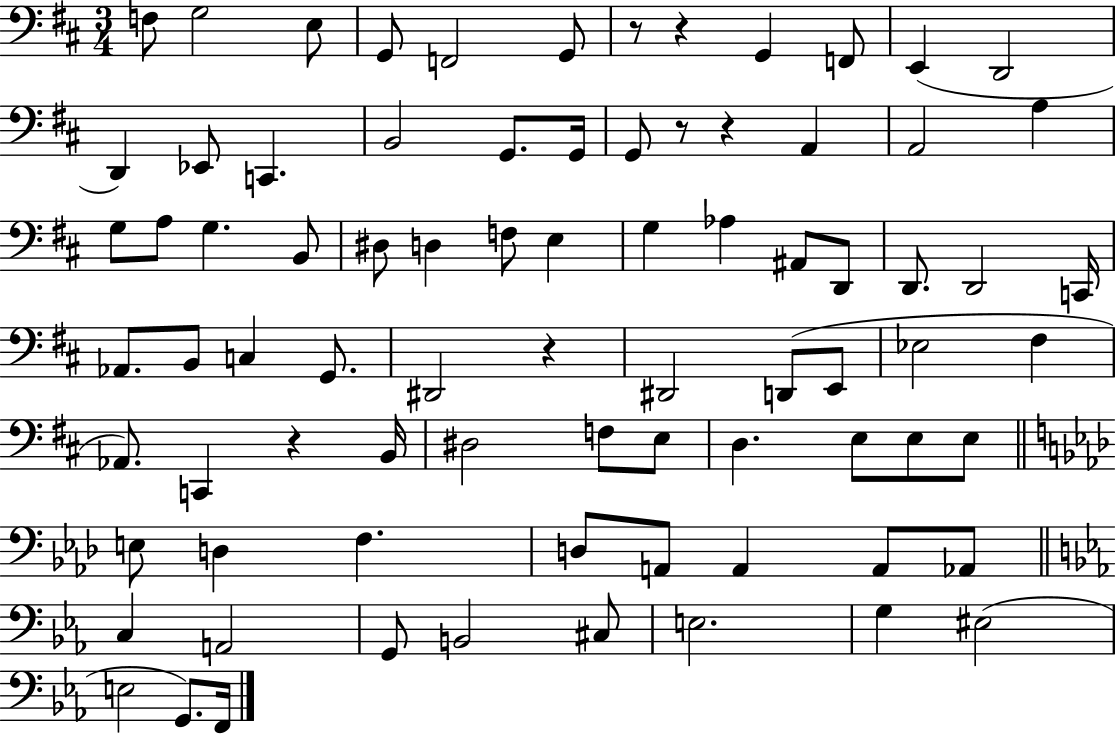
{
  \clef bass
  \numericTimeSignature
  \time 3/4
  \key d \major
  f8 g2 e8 | g,8 f,2 g,8 | r8 r4 g,4 f,8 | e,4( d,2 | \break d,4) ees,8 c,4. | b,2 g,8. g,16 | g,8 r8 r4 a,4 | a,2 a4 | \break g8 a8 g4. b,8 | dis8 d4 f8 e4 | g4 aes4 ais,8 d,8 | d,8. d,2 c,16 | \break aes,8. b,8 c4 g,8. | dis,2 r4 | dis,2 d,8( e,8 | ees2 fis4 | \break aes,8.) c,4 r4 b,16 | dis2 f8 e8 | d4. e8 e8 e8 | \bar "||" \break \key aes \major e8 d4 f4. | d8 a,8 a,4 a,8 aes,8 | \bar "||" \break \key ees \major c4 a,2 | g,8 b,2 cis8 | e2. | g4 eis2( | \break e2 g,8.) f,16 | \bar "|."
}